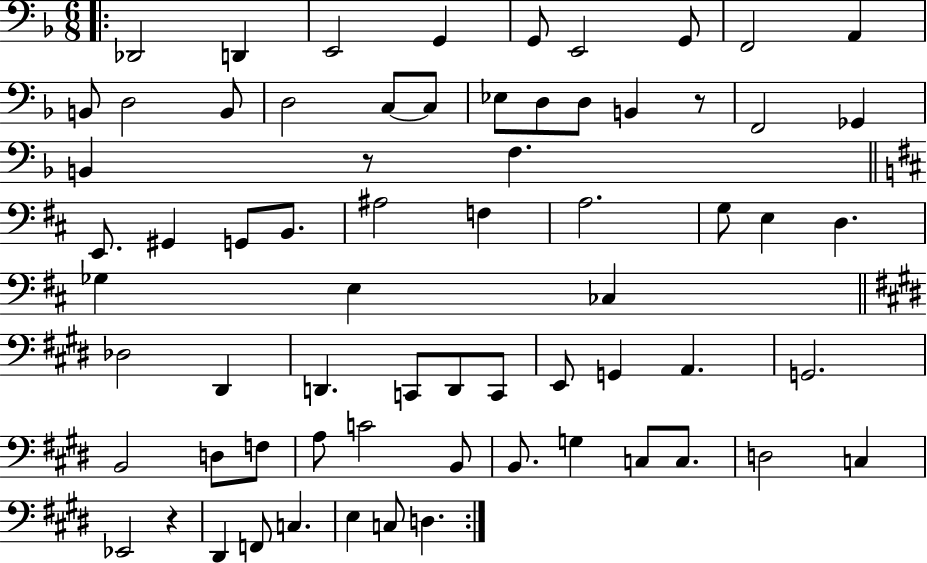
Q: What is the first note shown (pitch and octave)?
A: Db2